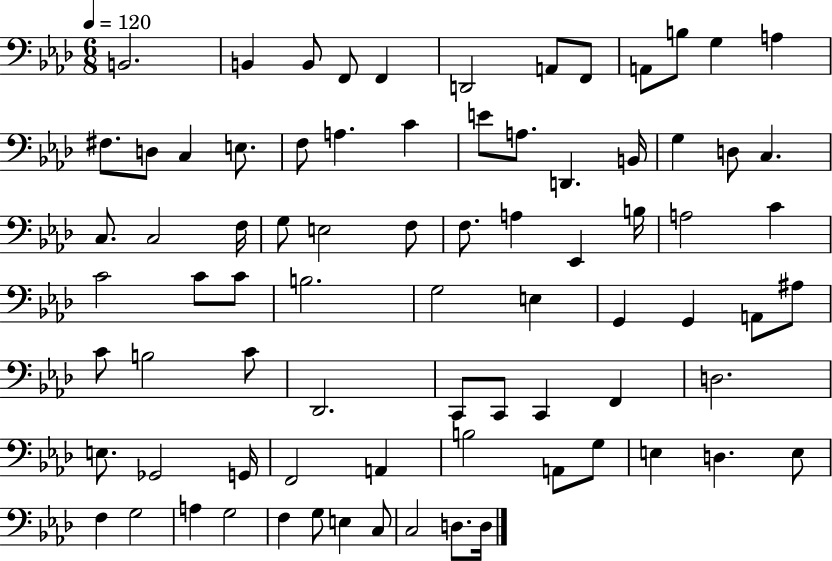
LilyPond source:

{
  \clef bass
  \numericTimeSignature
  \time 6/8
  \key aes \major
  \tempo 4 = 120
  b,2. | b,4 b,8 f,8 f,4 | d,2 a,8 f,8 | a,8 b8 g4 a4 | \break fis8. d8 c4 e8. | f8 a4. c'4 | e'8 a8. d,4. b,16 | g4 d8 c4. | \break c8. c2 f16 | g8 e2 f8 | f8. a4 ees,4 b16 | a2 c'4 | \break c'2 c'8 c'8 | b2. | g2 e4 | g,4 g,4 a,8 ais8 | \break c'8 b2 c'8 | des,2. | c,8 c,8 c,4 f,4 | d2. | \break e8. ges,2 g,16 | f,2 a,4 | b2 a,8 g8 | e4 d4. e8 | \break f4 g2 | a4 g2 | f4 g8 e4 c8 | c2 d8. d16 | \break \bar "|."
}